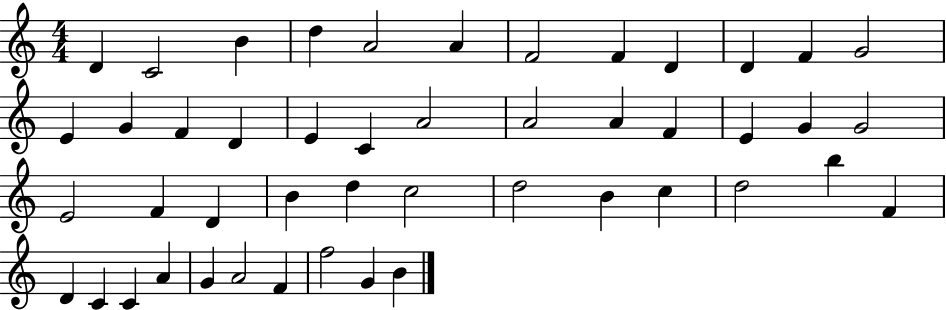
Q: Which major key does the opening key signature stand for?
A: C major